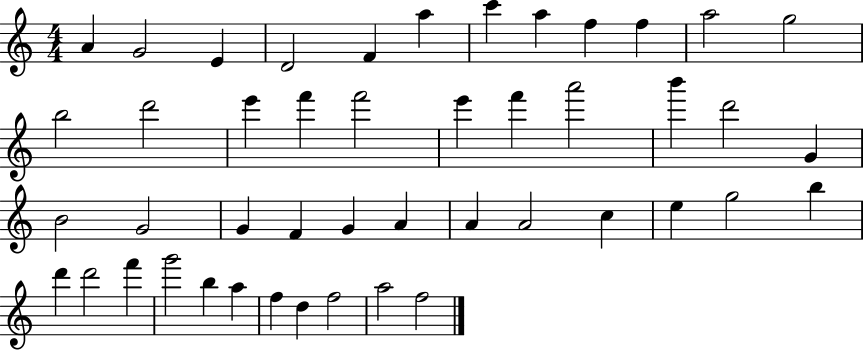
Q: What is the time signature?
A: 4/4